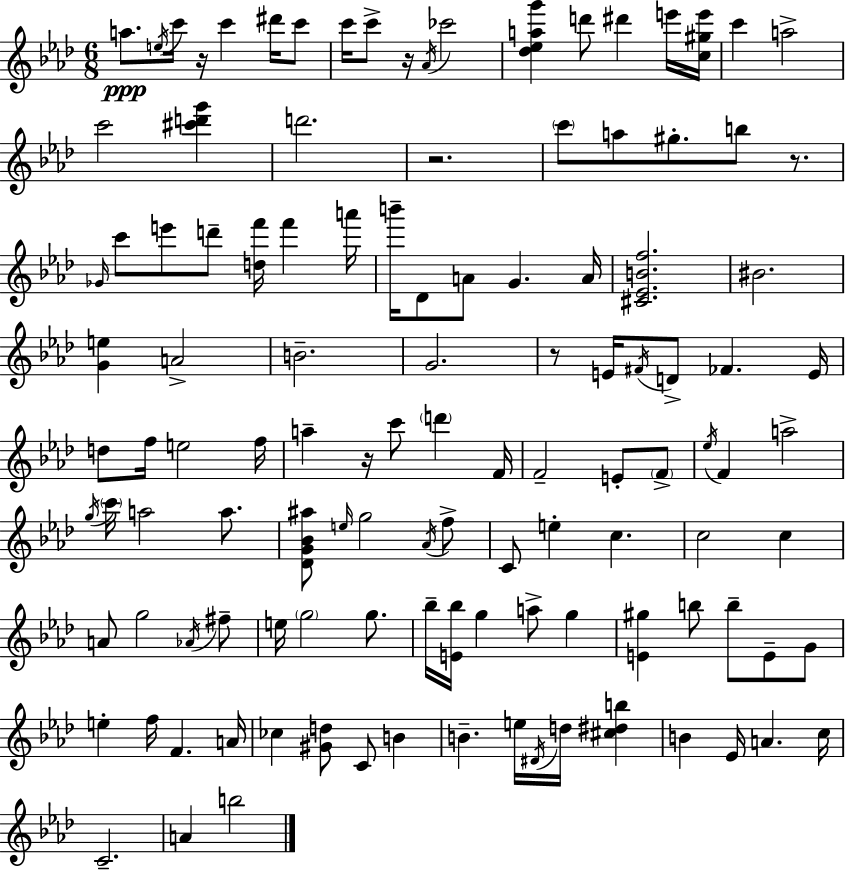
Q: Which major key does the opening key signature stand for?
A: Ab major